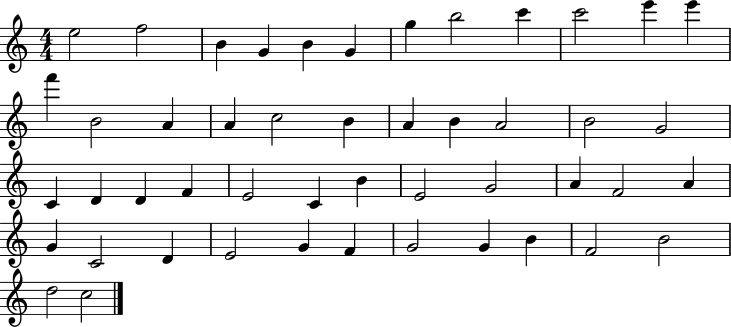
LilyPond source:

{
  \clef treble
  \numericTimeSignature
  \time 4/4
  \key c \major
  e''2 f''2 | b'4 g'4 b'4 g'4 | g''4 b''2 c'''4 | c'''2 e'''4 e'''4 | \break f'''4 b'2 a'4 | a'4 c''2 b'4 | a'4 b'4 a'2 | b'2 g'2 | \break c'4 d'4 d'4 f'4 | e'2 c'4 b'4 | e'2 g'2 | a'4 f'2 a'4 | \break g'4 c'2 d'4 | e'2 g'4 f'4 | g'2 g'4 b'4 | f'2 b'2 | \break d''2 c''2 | \bar "|."
}